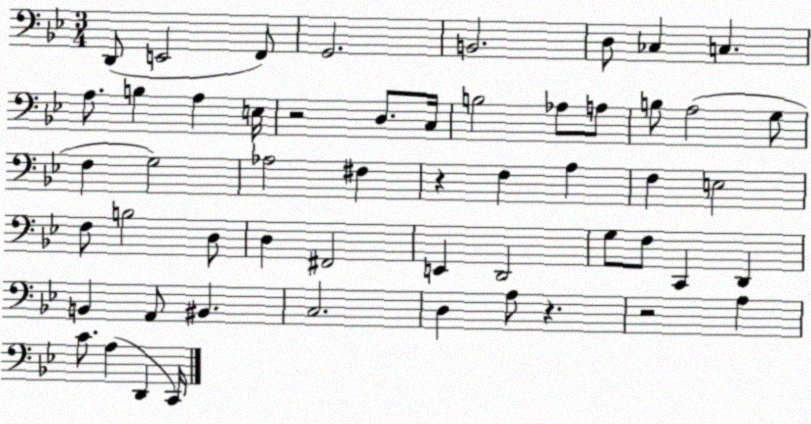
X:1
T:
M:3/4
L:1/8
K:Bb clef=bass
(D,, =E,,4 F,,) | G,,6 | =B,,6 | D, _C,2 =C,3 |
A,3/2 =B,2 A,2 =E,/2 | z4 D,3/2 C,/2 | =B,4 _A, =A, | =B, (A,4 G, |
F,2 G,4) | _A,4 ^F,2 | z2 F,2 A,2 | F,2 =E,4 |
F, =B,4 D, | D,2 ^F,,4 | =E,,2 D,,4 | G, F, C,,2 D,,2 |
=B,,2 A,, ^B,,3 | C,6 | D,2 A, z3 | z4 A,2 |
C3/2 (A,2 D,,2 C,,/2) |]